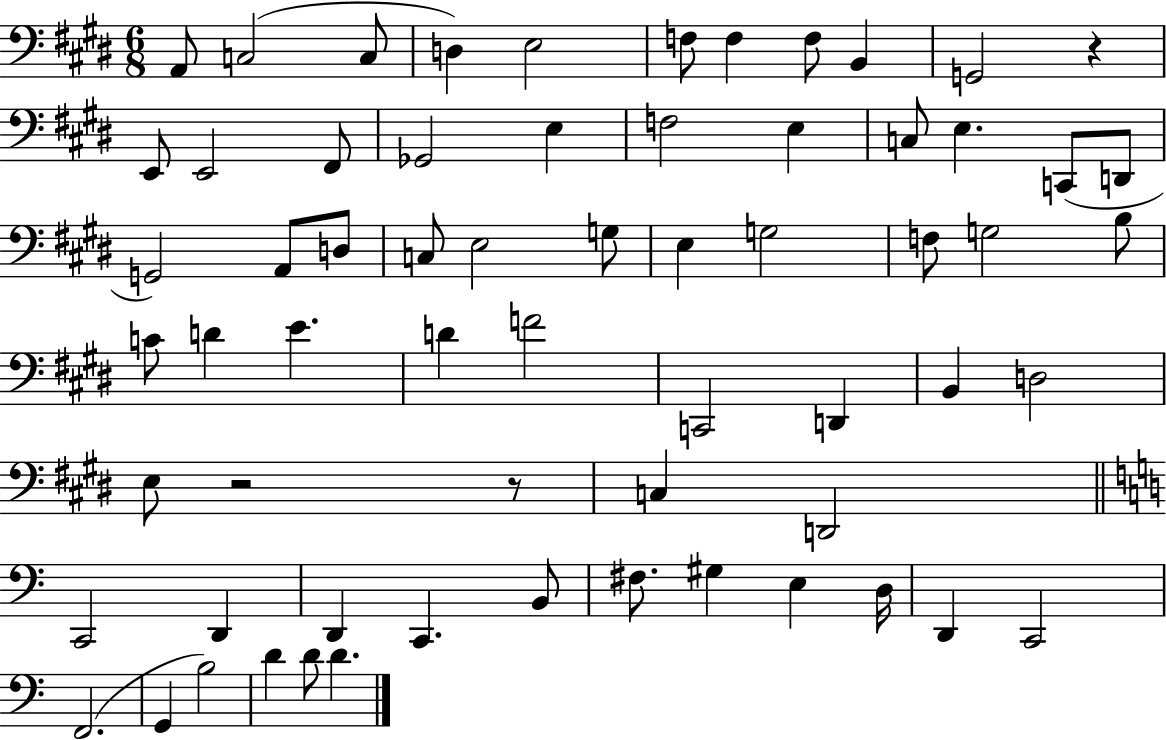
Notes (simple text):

A2/e C3/h C3/e D3/q E3/h F3/e F3/q F3/e B2/q G2/h R/q E2/e E2/h F#2/e Gb2/h E3/q F3/h E3/q C3/e E3/q. C2/e D2/e G2/h A2/e D3/e C3/e E3/h G3/e E3/q G3/h F3/e G3/h B3/e C4/e D4/q E4/q. D4/q F4/h C2/h D2/q B2/q D3/h E3/e R/h R/e C3/q D2/h C2/h D2/q D2/q C2/q. B2/e F#3/e. G#3/q E3/q D3/s D2/q C2/h F2/h. G2/q B3/h D4/q D4/e D4/q.